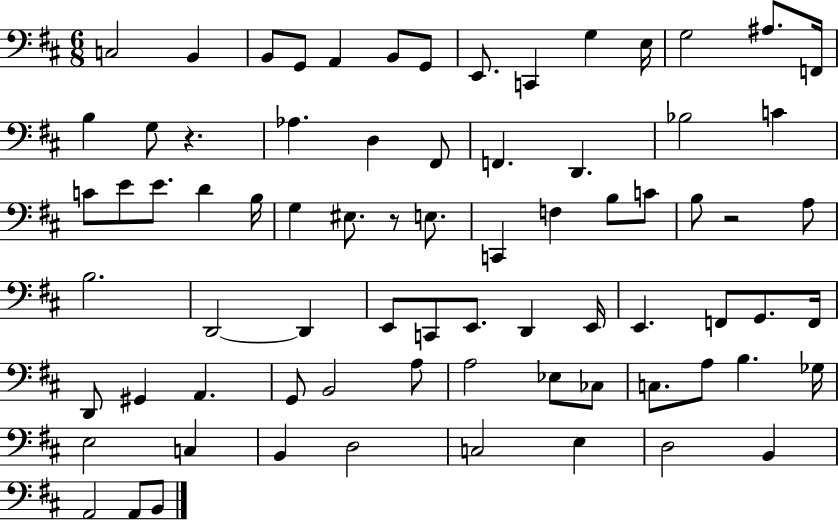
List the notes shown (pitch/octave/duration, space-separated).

C3/h B2/q B2/e G2/e A2/q B2/e G2/e E2/e. C2/q G3/q E3/s G3/h A#3/e. F2/s B3/q G3/e R/q. Ab3/q. D3/q F#2/e F2/q. D2/q. Bb3/h C4/q C4/e E4/e E4/e. D4/q B3/s G3/q E#3/e. R/e E3/e. C2/q F3/q B3/e C4/e B3/e R/h A3/e B3/h. D2/h D2/q E2/e C2/e E2/e. D2/q E2/s E2/q. F2/e G2/e. F2/s D2/e G#2/q A2/q. G2/e B2/h A3/e A3/h Eb3/e Cb3/e C3/e. A3/e B3/q. Gb3/s E3/h C3/q B2/q D3/h C3/h E3/q D3/h B2/q A2/h A2/e B2/e